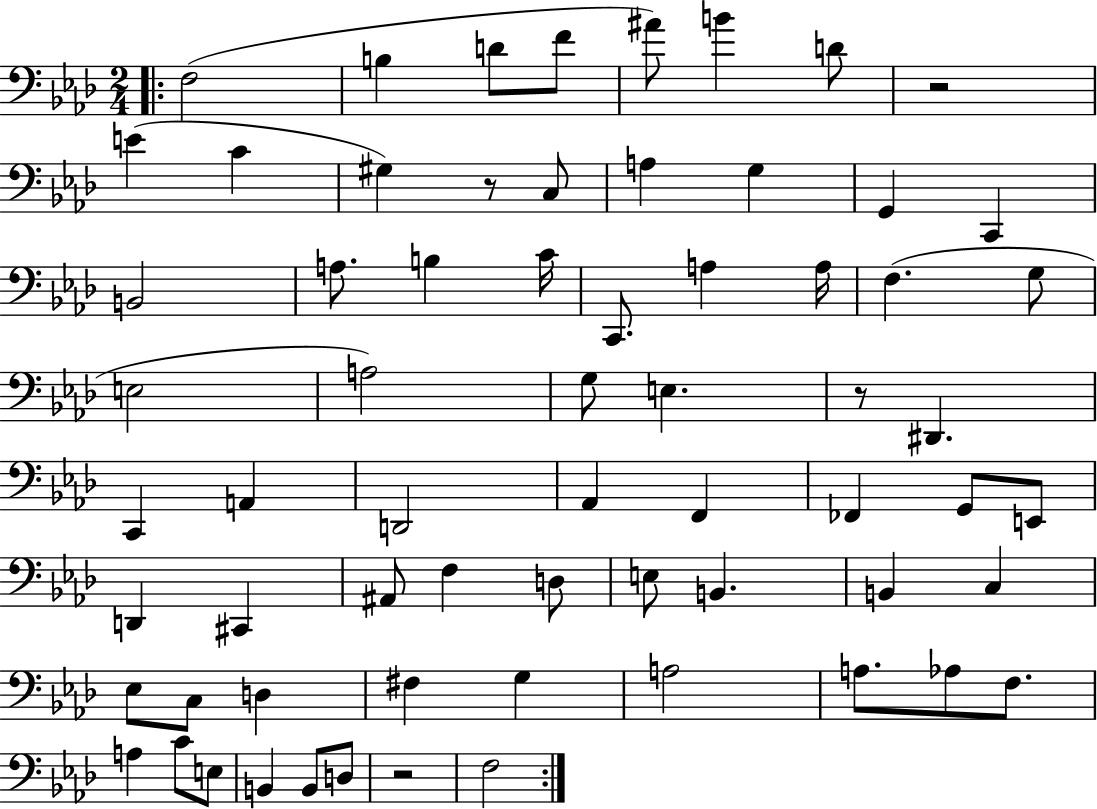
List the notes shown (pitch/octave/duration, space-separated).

F3/h B3/q D4/e F4/e A#4/e B4/q D4/e R/h E4/q C4/q G#3/q R/e C3/e A3/q G3/q G2/q C2/q B2/h A3/e. B3/q C4/s C2/e. A3/q A3/s F3/q. G3/e E3/h A3/h G3/e E3/q. R/e D#2/q. C2/q A2/q D2/h Ab2/q F2/q Fb2/q G2/e E2/e D2/q C#2/q A#2/e F3/q D3/e E3/e B2/q. B2/q C3/q Eb3/e C3/e D3/q F#3/q G3/q A3/h A3/e. Ab3/e F3/e. A3/q C4/e E3/e B2/q B2/e D3/e R/h F3/h